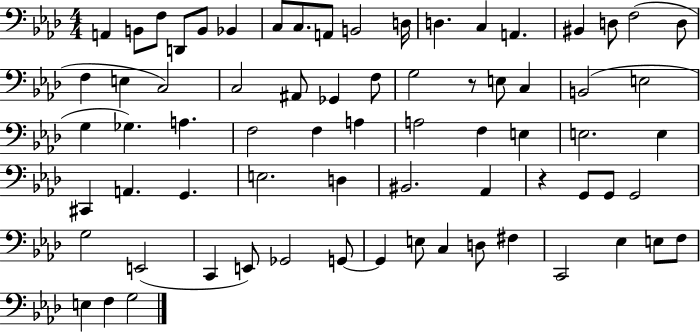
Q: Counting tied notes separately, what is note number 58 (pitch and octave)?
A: G2